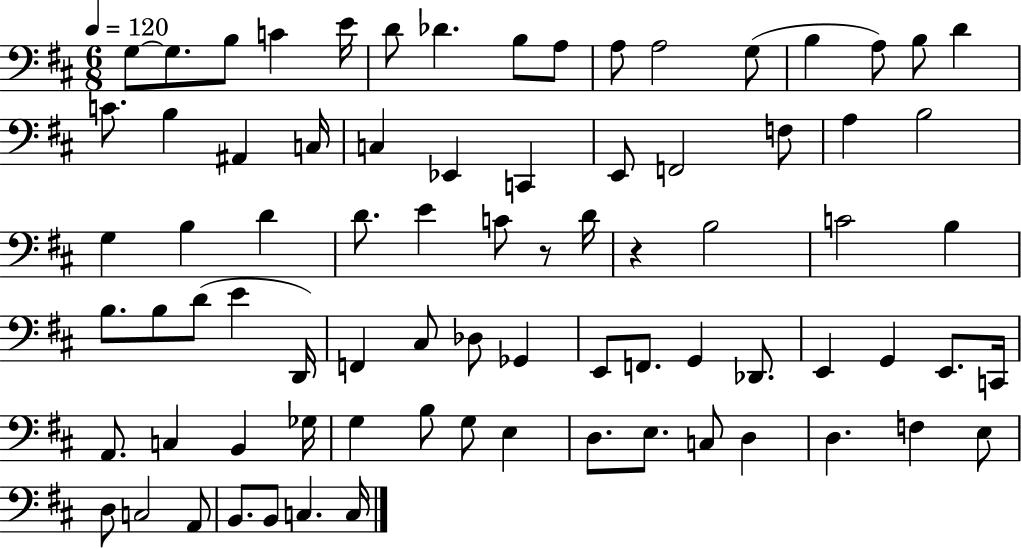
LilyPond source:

{
  \clef bass
  \numericTimeSignature
  \time 6/8
  \key d \major
  \tempo 4 = 120
  g8~ g8. b8 c'4 e'16 | d'8 des'4. b8 a8 | a8 a2 g8( | b4 a8) b8 d'4 | \break c'8. b4 ais,4 c16 | c4 ees,4 c,4 | e,8 f,2 f8 | a4 b2 | \break g4 b4 d'4 | d'8. e'4 c'8 r8 d'16 | r4 b2 | c'2 b4 | \break b8. b8 d'8( e'4 d,16) | f,4 cis8 des8 ges,4 | e,8 f,8. g,4 des,8. | e,4 g,4 e,8. c,16 | \break a,8. c4 b,4 ges16 | g4 b8 g8 e4 | d8. e8. c8 d4 | d4. f4 e8 | \break d8 c2 a,8 | b,8. b,8 c4. c16 | \bar "|."
}